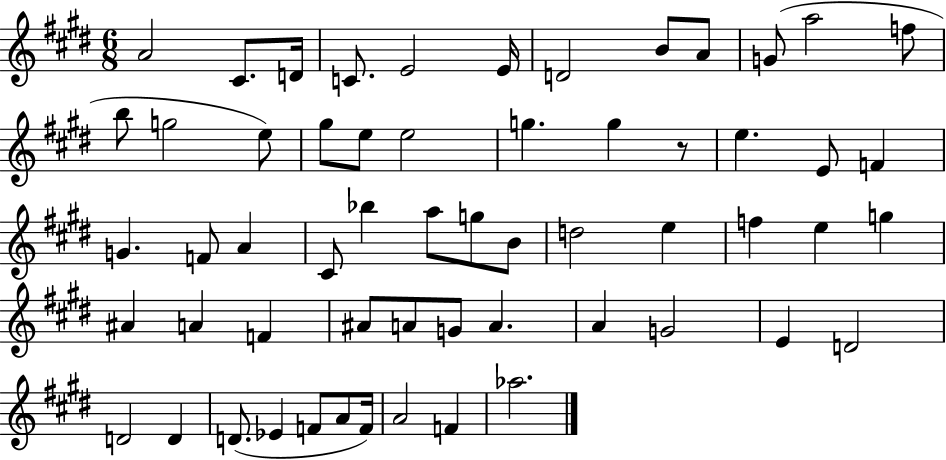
X:1
T:
M:6/8
L:1/8
K:E
A4 C3/2 =D/2 | =C3/2 E4 E/2 | =D4 B A | (=G a4 =f |
b =g4 e) | g e e4 | =g3 =g2 z | e3 E =F2 |
=G3 =F A2 | C _b2 a =g =B | =d4 e2 | =f2 e2 =g2 |
^A2 =A2 =F2 | ^A =A =G =A3 | A2 =G4 | E2 =D4 |
=D4 =D2 | (=D3/2 _E2 =F A =F/2) | A4 =F2 | _a6 |]